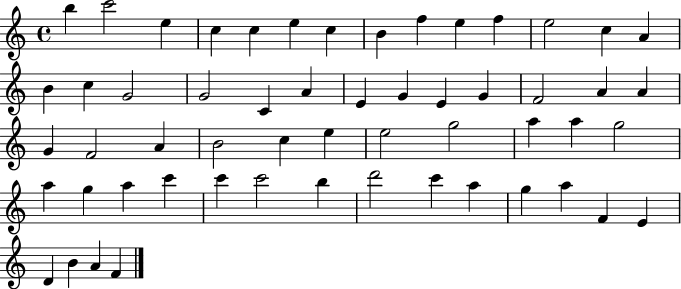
X:1
T:
M:C
L:1/8
K:C
b2 c'4 e2 | c2 c2 e2 c2 | B2 f2 e2 f2 | e4 c2 A2 |
B2 c2 G4 | G4 C2 A2 | E2 G2 E2 G2 | F4 A2 A2 |
G2 F4 A2 | B4 c2 e2 | e4 g4 | a2 a2 g4 |
a2 g2 a2 c'2 | c'2 c'4 b2 | d'4 c'2 a2 | g2 a2 F2 E2 |
D2 B2 A2 F2 |]